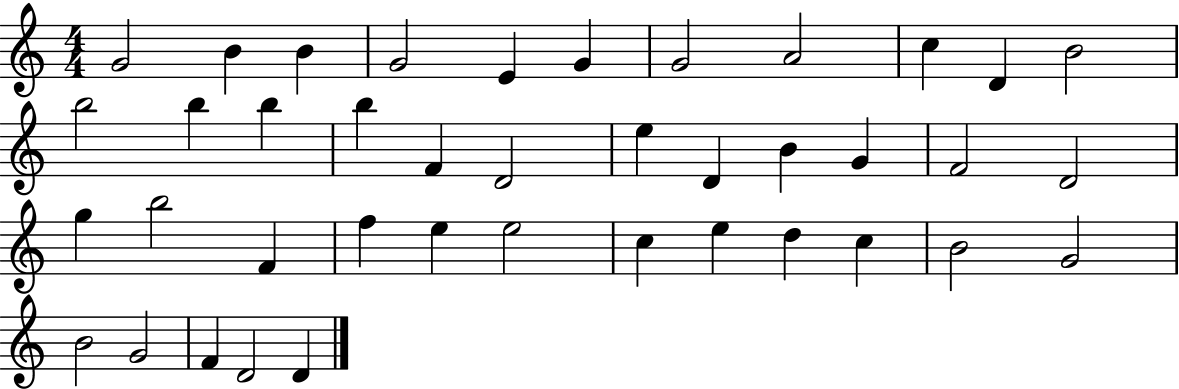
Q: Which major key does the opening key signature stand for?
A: C major